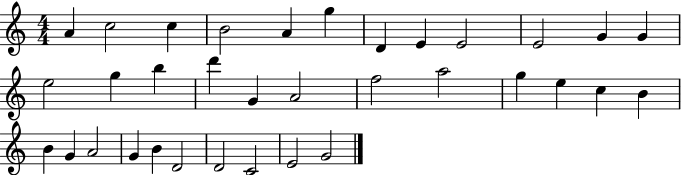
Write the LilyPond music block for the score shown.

{
  \clef treble
  \numericTimeSignature
  \time 4/4
  \key c \major
  a'4 c''2 c''4 | b'2 a'4 g''4 | d'4 e'4 e'2 | e'2 g'4 g'4 | \break e''2 g''4 b''4 | d'''4 g'4 a'2 | f''2 a''2 | g''4 e''4 c''4 b'4 | \break b'4 g'4 a'2 | g'4 b'4 d'2 | d'2 c'2 | e'2 g'2 | \break \bar "|."
}